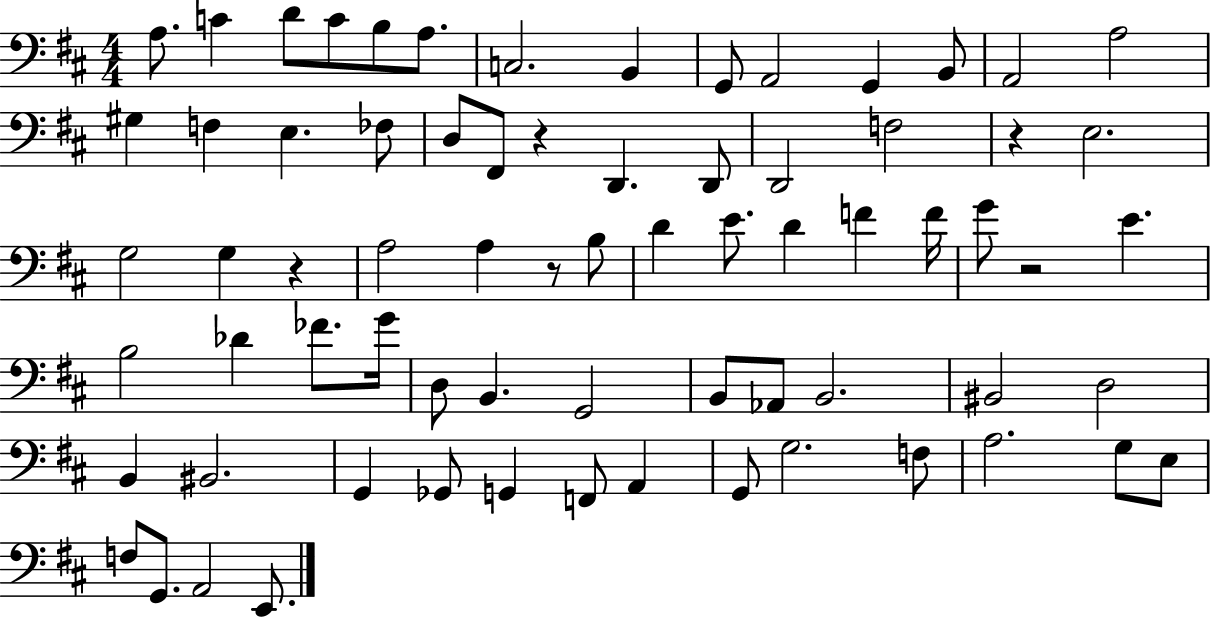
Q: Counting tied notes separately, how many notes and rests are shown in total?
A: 71